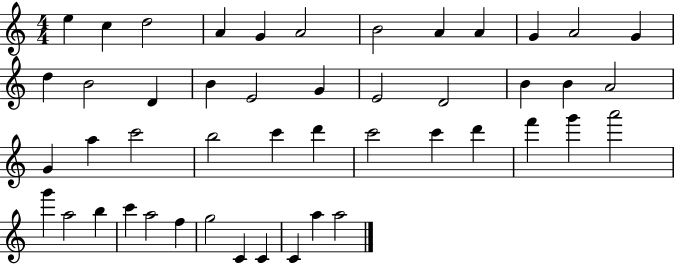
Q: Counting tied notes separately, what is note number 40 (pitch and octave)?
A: A5